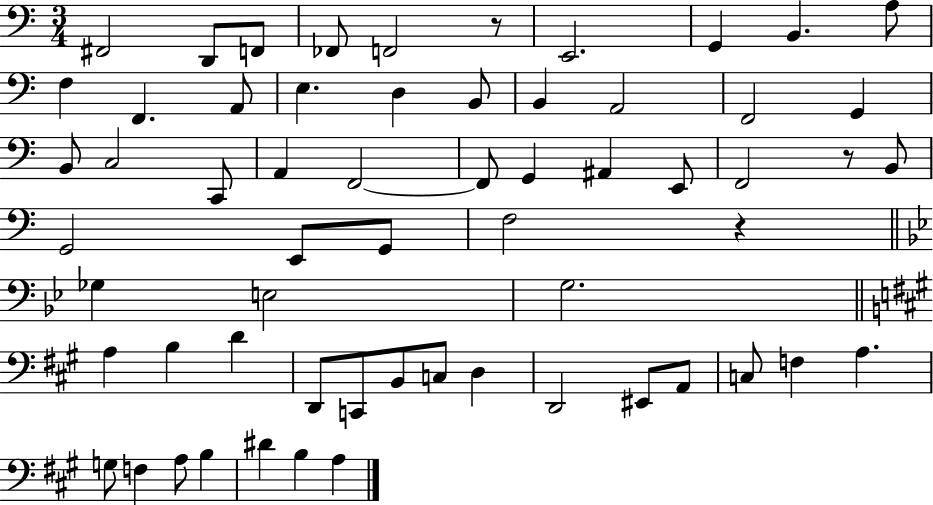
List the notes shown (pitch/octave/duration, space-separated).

F#2/h D2/e F2/e Fb2/e F2/h R/e E2/h. G2/q B2/q. A3/e F3/q F2/q. A2/e E3/q. D3/q B2/e B2/q A2/h F2/h G2/q B2/e C3/h C2/e A2/q F2/h F2/e G2/q A#2/q E2/e F2/h R/e B2/e G2/h E2/e G2/e F3/h R/q Gb3/q E3/h G3/h. A3/q B3/q D4/q D2/e C2/e B2/e C3/e D3/q D2/h E#2/e A2/e C3/e F3/q A3/q. G3/e F3/q A3/e B3/q D#4/q B3/q A3/q